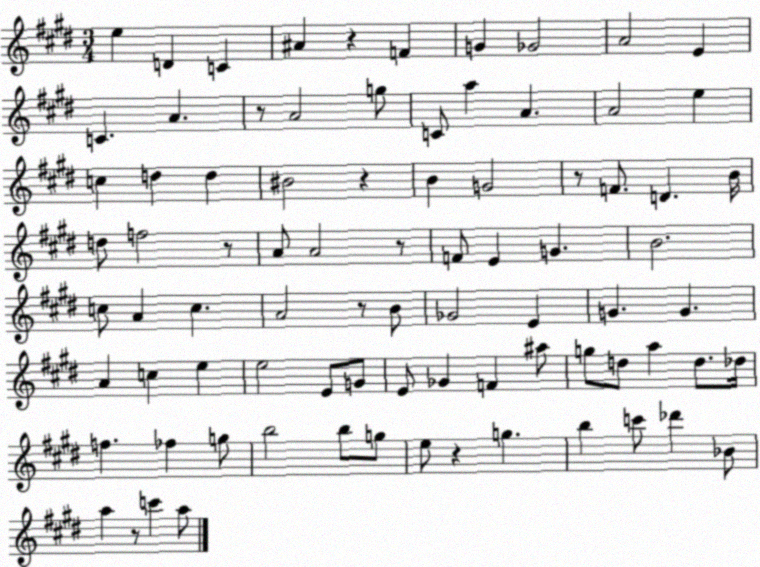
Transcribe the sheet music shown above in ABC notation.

X:1
T:
M:3/4
L:1/8
K:E
e2 =D2 =C2 | ^A2 z2 =F2 | =G2 _G4 | A4 E2 |
=C3 A3 | z A4 =g | =C a2 A3 | A4 e2 |
=c2 =d2 =d2 | ^B4 z2 | B2 =G4 | z =F3/2 =D3 B/2 |
=d =f4 z | A A4 z | =F E2 =G3 | B6 |
=c A2 =c3 | A4 z B | _G4 E2 | =G3 =G3 |
A2 =c2 e2 | e4 E =G | E _G2 =F2 ^a | =g =d a2 =d3/2 _d/2 |
=f3 _f2 =g | b4 b =g | e z2 =g3 | b2 =c' _d'2 _B |
a2 z =c'2 a |]